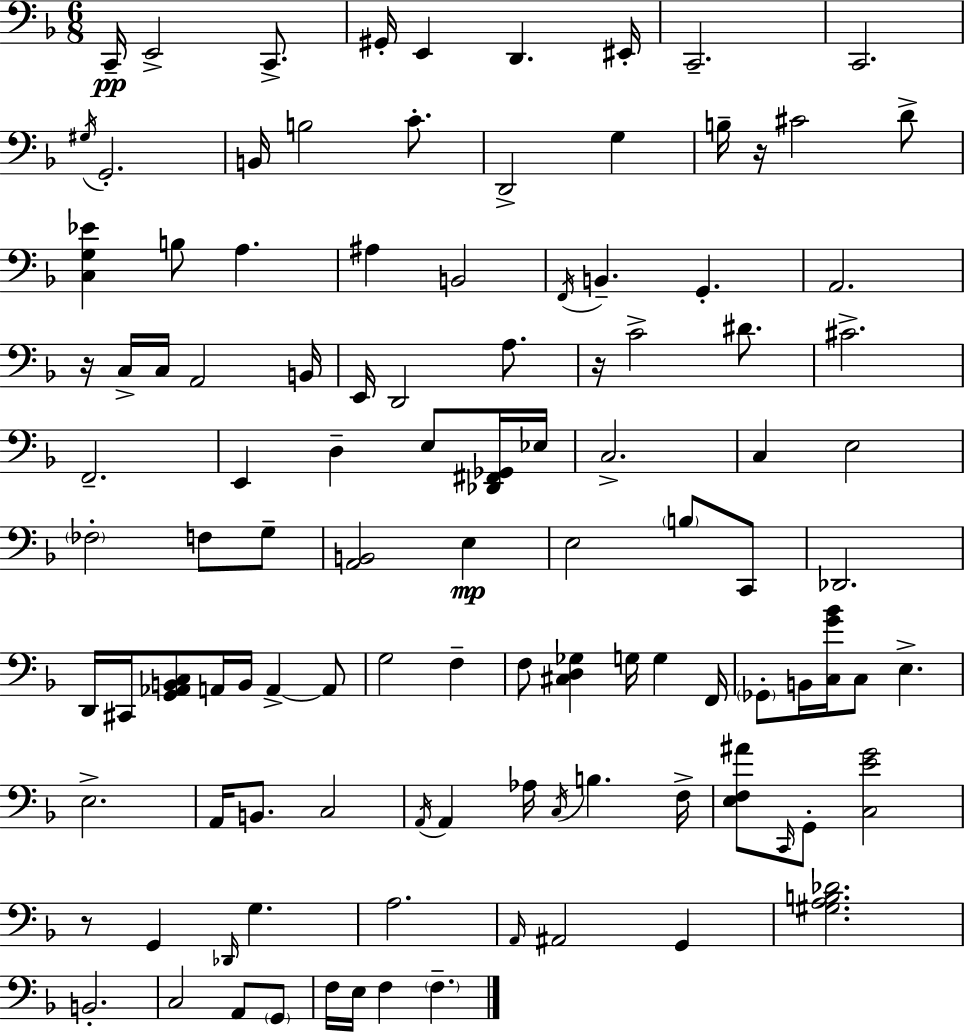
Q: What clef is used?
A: bass